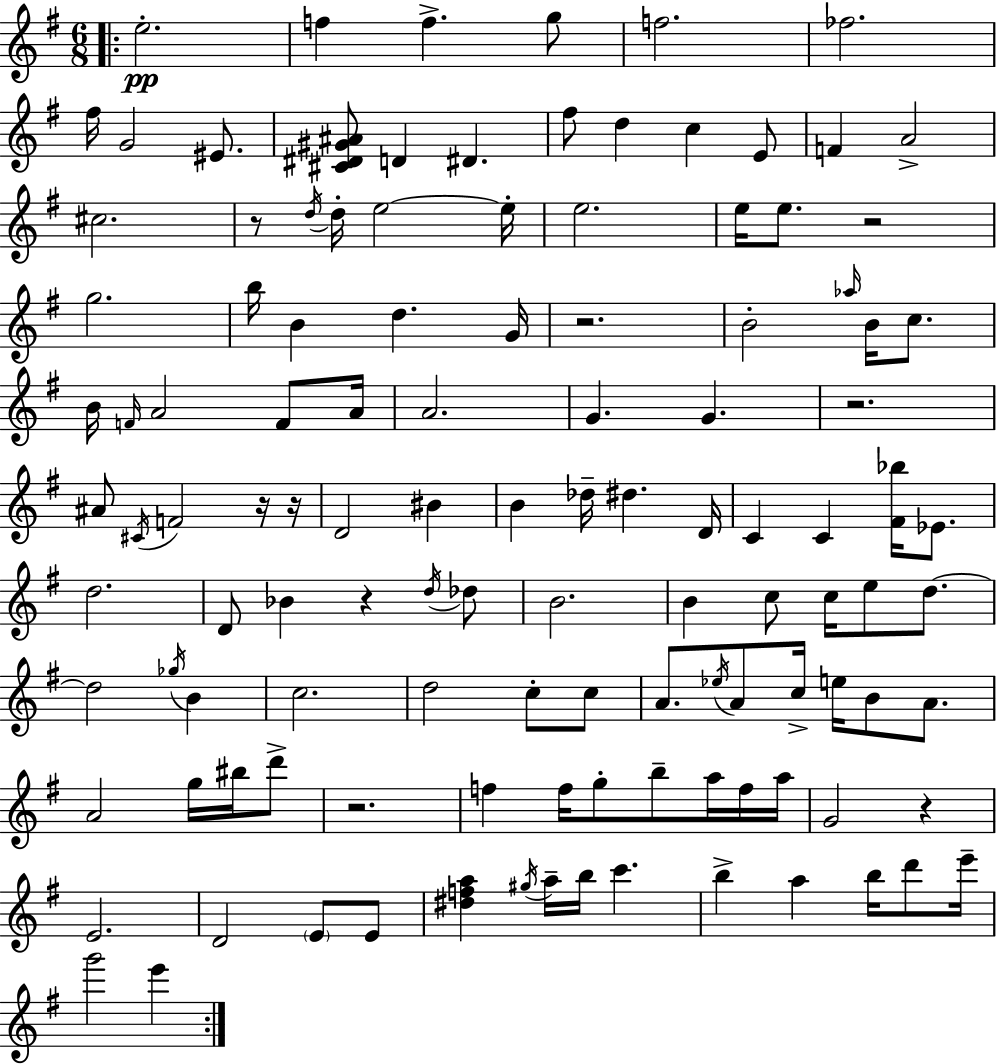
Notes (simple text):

E5/h. F5/q F5/q. G5/e F5/h. Fb5/h. F#5/s G4/h E#4/e. [C#4,D#4,G#4,A#4]/e D4/q D#4/q. F#5/e D5/q C5/q E4/e F4/q A4/h C#5/h. R/e {D5/s} D5/s E5/h E5/s E5/h. E5/s E5/e. R/h G5/h. B5/s B4/q D5/q. G4/s R/h. B4/h {Ab5/s} B4/s C5/e. B4/s {F4/s} A4/h F4/e A4/s A4/h. G4/q. G4/q. R/h. A#4/e {C#4/s} F4/h R/s R/s D4/h B#4/q B4/q Db5/s D#5/q. D4/s C4/q C4/q [F#4,Bb5]/s Eb4/e. D5/h. D4/e Bb4/q R/q {D5/s} Db5/e B4/h. B4/q C5/e C5/s E5/e D5/e. D5/h {Gb5/s} B4/q C5/h. D5/h C5/e C5/e A4/e. {Eb5/s} A4/e C5/s E5/s B4/e A4/e. A4/h G5/s B#5/s D6/e R/h. F5/q F5/s G5/e B5/e A5/s F5/s A5/s G4/h R/q E4/h. D4/h E4/e E4/e [D#5,F5,A5]/q {G#5/s} A5/s B5/s C6/q. B5/q A5/q B5/s D6/e E6/s G6/h E6/q